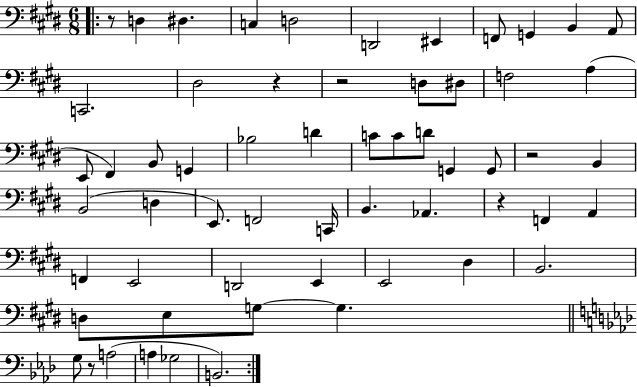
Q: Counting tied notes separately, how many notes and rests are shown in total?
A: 59